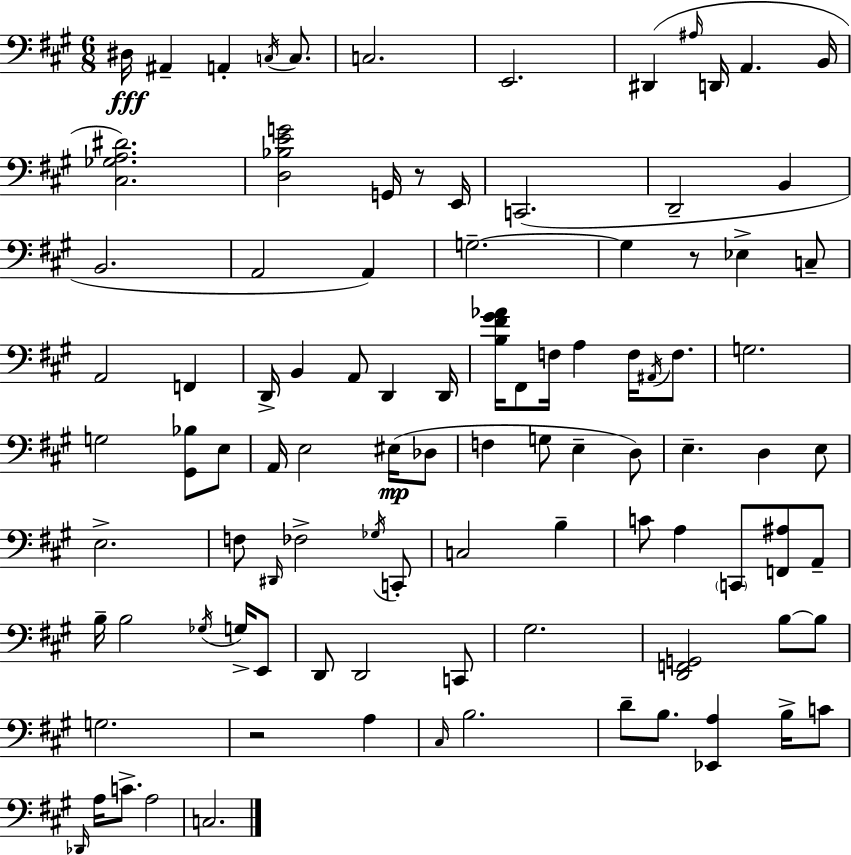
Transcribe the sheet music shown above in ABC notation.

X:1
T:
M:6/8
L:1/8
K:A clef=bass
!fff!^D,/2 !tenuto!^A,,2 .=A,,2 {/=C,/2} =C,3/2 | =C,6 | E,,6 | (^D,,2 {^A,/2} =D,,/2 =A,,3 B,,/2 |
[C,_G,A,^D]6) | [D,_B,E=G]4 =G,,/2 z E,,/2 | (=C,,6 | !tenuto!D,,4 B,,2 |
B,,6 | A,,4 A,,2) | !tenuto!=G,6- | =G,2 z !accent!_E,2 !tenuto!=C, |
A,,4 =F,,2 | !accent!D,,/2 B,,2 A,, D,,2 D,,/2 | [B,FG_A]/2 F,, =F,/2 =A,2 =F,/2 {/^A,,/2} =F,3/2 | =G,6 |
=G,4 [^G,,_B,] E, | A,,/2 E,4 (!mp!^E,/2 _D, | =F,2 =G, !tenuto!E,2 D,) | !tenuto!E,3 D,2 E, |
!accent!E,6 | =F, {^D,,/2} !accent!_F,4 {/_G,/2} .=C,, | =C,4 !tenuto!B,2 | =C A,2 =C,, [=F,,^A,] !tenuto!=A,, |
!tenuto!B,/2 B,4 {/_G,/2} !accent!=G,/2 E,, | D,, D,,4 =C,, | G,6 | [D,,=F,,=G,,]4 B,- B, |
=G,6 | z4 A,2 | {C,/2} B,6 | !tenuto!D B,3/2 [_E,,A,]2 !accent!B,/2 =C |
{_D,,/2} A,/2 !accent!=C3/2 A,4 | =C,6 |]